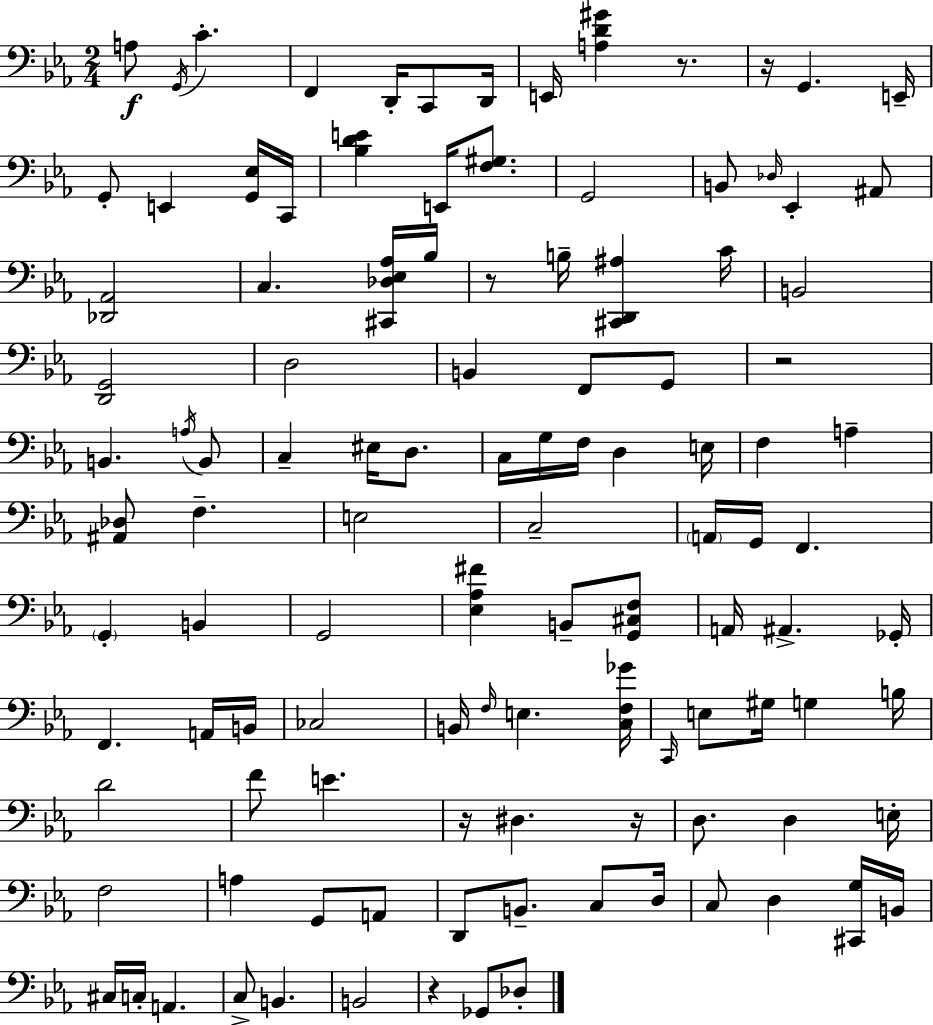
A3/e {G2/s} C4/q. F2/q D2/s C2/e D2/s E2/s [A3,D4,G#4]/q R/e. R/s G2/q. E2/s G2/e E2/q [G2,Eb3]/s C2/s [Bb3,D4,E4]/q E2/s [F3,G#3]/e. G2/h B2/e {Db3/s} Eb2/q A#2/e [Db2,Ab2]/h C3/q. [C#2,Db3,Eb3,Ab3]/s Bb3/s R/e B3/s [C#2,D2,A#3]/q C4/s B2/h [D2,G2]/h D3/h B2/q F2/e G2/e R/h B2/q. {A3/s} B2/e C3/q E#3/s D3/e. C3/s G3/s F3/s D3/q E3/s F3/q A3/q [A#2,Db3]/e F3/q. E3/h C3/h A2/s G2/s F2/q. G2/q B2/q G2/h [Eb3,Ab3,F#4]/q B2/e [G2,C#3,F3]/e A2/s A#2/q. Gb2/s F2/q. A2/s B2/s Cb3/h B2/s {F3/s} E3/q. [C3,F3,Gb4]/s {C2/s} E3/e G#3/s G3/q B3/s D4/h F4/e E4/q. R/s D#3/q. R/s D3/e. D3/q E3/s F3/h A3/q G2/e A2/e D2/e B2/e. C3/e D3/s C3/e D3/q [C#2,G3]/s B2/s C#3/s C3/s A2/q. C3/e B2/q. B2/h R/q Gb2/e Db3/e